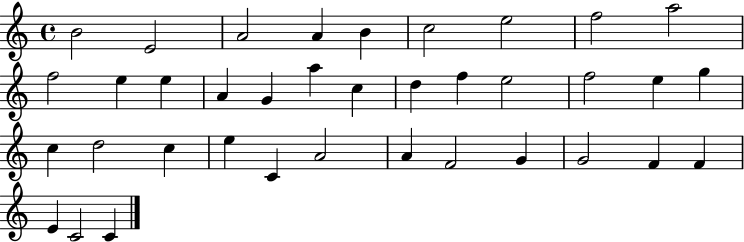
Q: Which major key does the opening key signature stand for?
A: C major